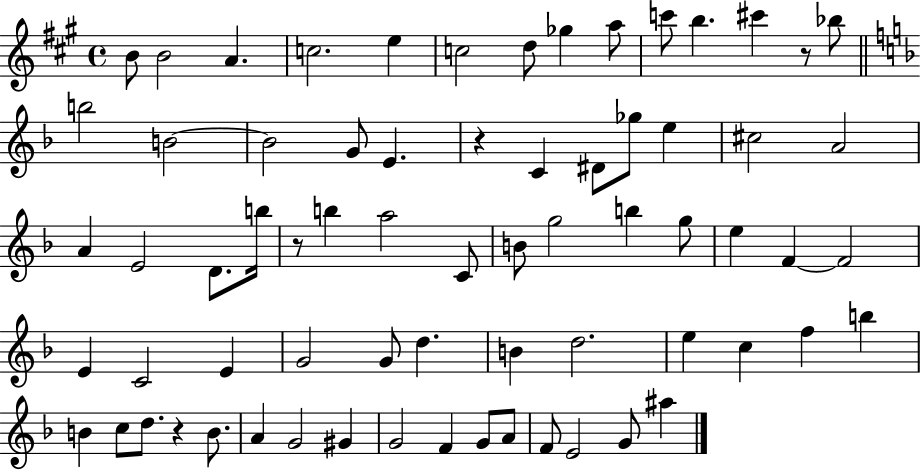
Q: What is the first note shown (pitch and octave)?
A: B4